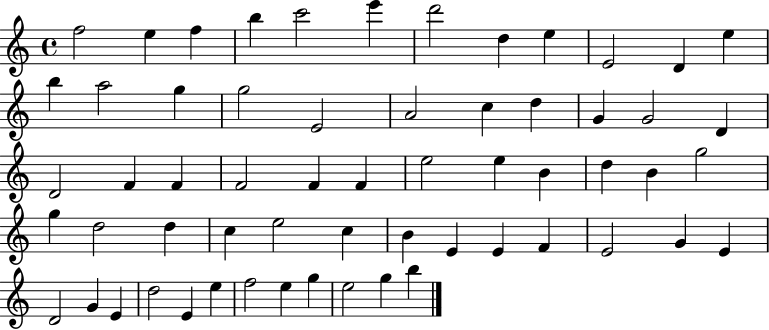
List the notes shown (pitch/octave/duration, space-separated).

F5/h E5/q F5/q B5/q C6/h E6/q D6/h D5/q E5/q E4/h D4/q E5/q B5/q A5/h G5/q G5/h E4/h A4/h C5/q D5/q G4/q G4/h D4/q D4/h F4/q F4/q F4/h F4/q F4/q E5/h E5/q B4/q D5/q B4/q G5/h G5/q D5/h D5/q C5/q E5/h C5/q B4/q E4/q E4/q F4/q E4/h G4/q E4/q D4/h G4/q E4/q D5/h E4/q E5/q F5/h E5/q G5/q E5/h G5/q B5/q